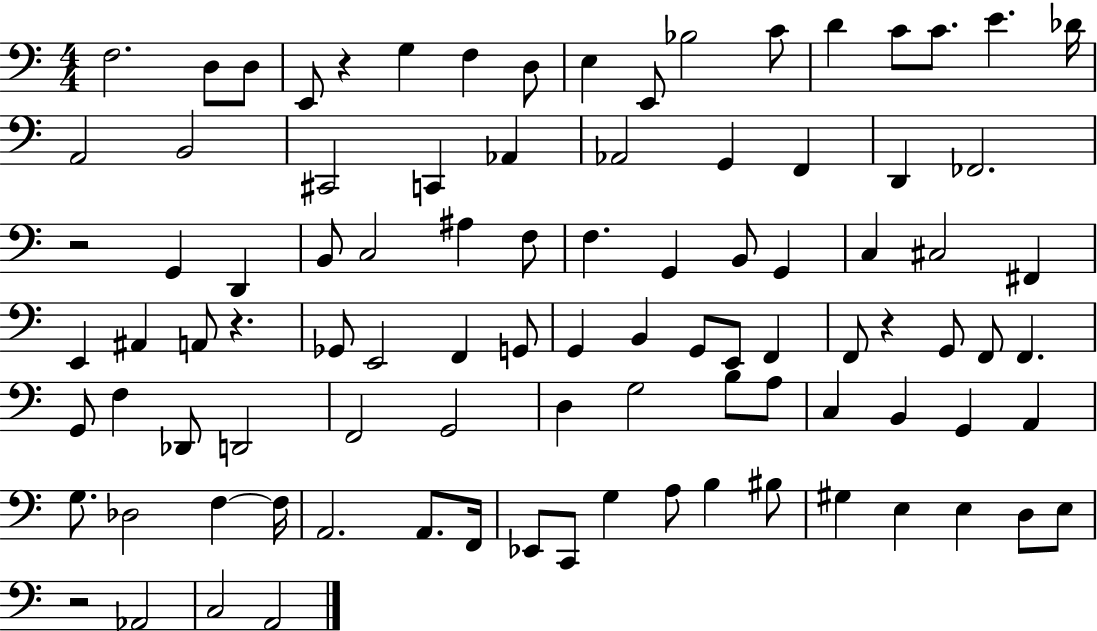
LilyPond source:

{
  \clef bass
  \numericTimeSignature
  \time 4/4
  \key c \major
  f2. d8 d8 | e,8 r4 g4 f4 d8 | e4 e,8 bes2 c'8 | d'4 c'8 c'8. e'4. des'16 | \break a,2 b,2 | cis,2 c,4 aes,4 | aes,2 g,4 f,4 | d,4 fes,2. | \break r2 g,4 d,4 | b,8 c2 ais4 f8 | f4. g,4 b,8 g,4 | c4 cis2 fis,4 | \break e,4 ais,4 a,8 r4. | ges,8 e,2 f,4 g,8 | g,4 b,4 g,8 e,8 f,4 | f,8 r4 g,8 f,8 f,4. | \break g,8 f4 des,8 d,2 | f,2 g,2 | d4 g2 b8 a8 | c4 b,4 g,4 a,4 | \break g8. des2 f4~ f16 | a,2. a,8. f,16 | ees,8 c,8 g4 a8 b4 bis8 | gis4 e4 e4 d8 e8 | \break r2 aes,2 | c2 a,2 | \bar "|."
}